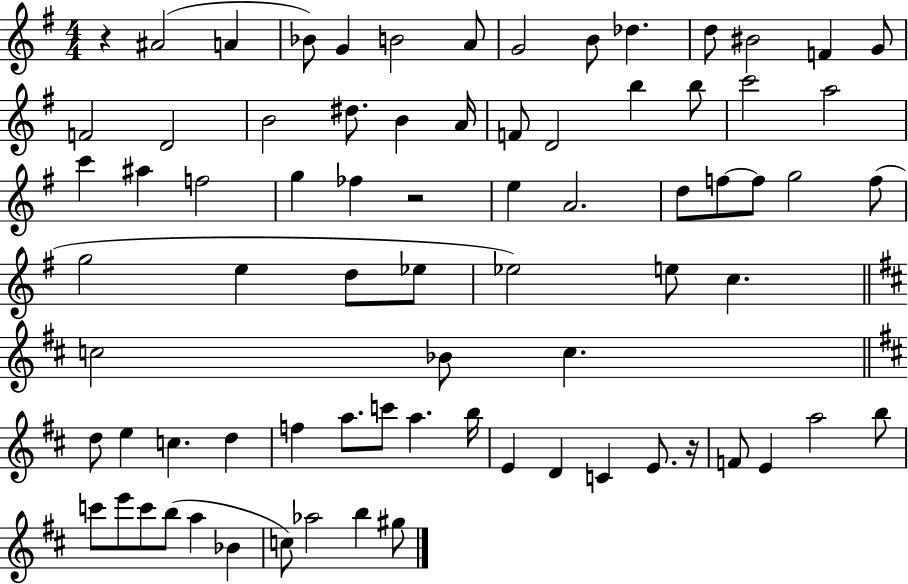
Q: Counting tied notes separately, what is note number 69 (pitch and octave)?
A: A5